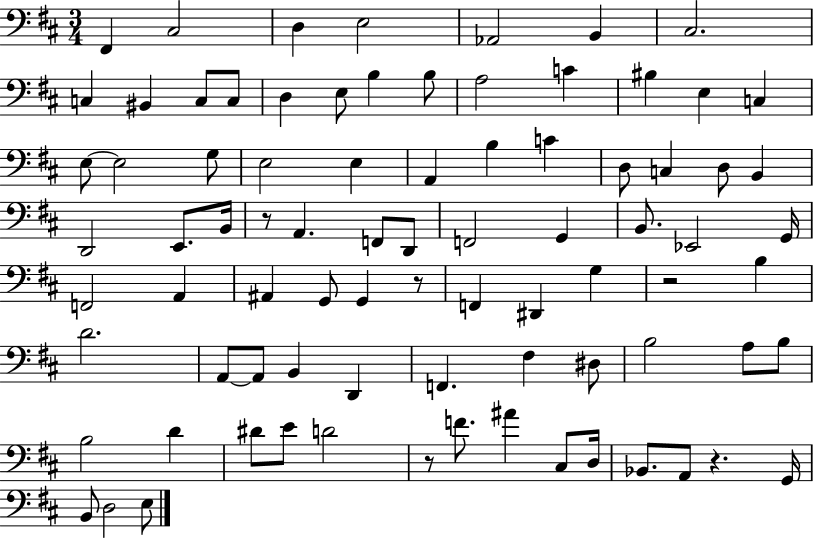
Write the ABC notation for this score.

X:1
T:
M:3/4
L:1/8
K:D clef=bass
F,,2 C,4 | D,2 E,4 | _A,,4 B,,2 | C,6 |
=C,2 ^B,,2 =C, =C, | D,2 E, B,2 B, | A,4 =C2 | ^B,2 E,2 =C,2 |
E,- E,4 G, | E,4 E,2 | A,,2 B,2 =C2 | D, =C,2 D, B,,2 |
D,,4 E,,3/2 B,,/2 | z A,,3 =F,, D,, | =F,,4 G,,2 | B,,3/2 _E,,4 G,,/2 |
=F,,4 A,,2 | ^A,,2 G,, G,,2 z | =F,,2 ^D,,2 G,2 | z4 B,2 |
D6 | A,,- A,, B,,2 D,,2 | =F,,3 ^F,2 ^D, | B,4 A, B, |
B,4 D2 | ^D E =D4 | z =F3/2 ^A2 C, D,/2 | _B,,3/2 A,, z3 G,,/2 |
B,, D,4 E, |]